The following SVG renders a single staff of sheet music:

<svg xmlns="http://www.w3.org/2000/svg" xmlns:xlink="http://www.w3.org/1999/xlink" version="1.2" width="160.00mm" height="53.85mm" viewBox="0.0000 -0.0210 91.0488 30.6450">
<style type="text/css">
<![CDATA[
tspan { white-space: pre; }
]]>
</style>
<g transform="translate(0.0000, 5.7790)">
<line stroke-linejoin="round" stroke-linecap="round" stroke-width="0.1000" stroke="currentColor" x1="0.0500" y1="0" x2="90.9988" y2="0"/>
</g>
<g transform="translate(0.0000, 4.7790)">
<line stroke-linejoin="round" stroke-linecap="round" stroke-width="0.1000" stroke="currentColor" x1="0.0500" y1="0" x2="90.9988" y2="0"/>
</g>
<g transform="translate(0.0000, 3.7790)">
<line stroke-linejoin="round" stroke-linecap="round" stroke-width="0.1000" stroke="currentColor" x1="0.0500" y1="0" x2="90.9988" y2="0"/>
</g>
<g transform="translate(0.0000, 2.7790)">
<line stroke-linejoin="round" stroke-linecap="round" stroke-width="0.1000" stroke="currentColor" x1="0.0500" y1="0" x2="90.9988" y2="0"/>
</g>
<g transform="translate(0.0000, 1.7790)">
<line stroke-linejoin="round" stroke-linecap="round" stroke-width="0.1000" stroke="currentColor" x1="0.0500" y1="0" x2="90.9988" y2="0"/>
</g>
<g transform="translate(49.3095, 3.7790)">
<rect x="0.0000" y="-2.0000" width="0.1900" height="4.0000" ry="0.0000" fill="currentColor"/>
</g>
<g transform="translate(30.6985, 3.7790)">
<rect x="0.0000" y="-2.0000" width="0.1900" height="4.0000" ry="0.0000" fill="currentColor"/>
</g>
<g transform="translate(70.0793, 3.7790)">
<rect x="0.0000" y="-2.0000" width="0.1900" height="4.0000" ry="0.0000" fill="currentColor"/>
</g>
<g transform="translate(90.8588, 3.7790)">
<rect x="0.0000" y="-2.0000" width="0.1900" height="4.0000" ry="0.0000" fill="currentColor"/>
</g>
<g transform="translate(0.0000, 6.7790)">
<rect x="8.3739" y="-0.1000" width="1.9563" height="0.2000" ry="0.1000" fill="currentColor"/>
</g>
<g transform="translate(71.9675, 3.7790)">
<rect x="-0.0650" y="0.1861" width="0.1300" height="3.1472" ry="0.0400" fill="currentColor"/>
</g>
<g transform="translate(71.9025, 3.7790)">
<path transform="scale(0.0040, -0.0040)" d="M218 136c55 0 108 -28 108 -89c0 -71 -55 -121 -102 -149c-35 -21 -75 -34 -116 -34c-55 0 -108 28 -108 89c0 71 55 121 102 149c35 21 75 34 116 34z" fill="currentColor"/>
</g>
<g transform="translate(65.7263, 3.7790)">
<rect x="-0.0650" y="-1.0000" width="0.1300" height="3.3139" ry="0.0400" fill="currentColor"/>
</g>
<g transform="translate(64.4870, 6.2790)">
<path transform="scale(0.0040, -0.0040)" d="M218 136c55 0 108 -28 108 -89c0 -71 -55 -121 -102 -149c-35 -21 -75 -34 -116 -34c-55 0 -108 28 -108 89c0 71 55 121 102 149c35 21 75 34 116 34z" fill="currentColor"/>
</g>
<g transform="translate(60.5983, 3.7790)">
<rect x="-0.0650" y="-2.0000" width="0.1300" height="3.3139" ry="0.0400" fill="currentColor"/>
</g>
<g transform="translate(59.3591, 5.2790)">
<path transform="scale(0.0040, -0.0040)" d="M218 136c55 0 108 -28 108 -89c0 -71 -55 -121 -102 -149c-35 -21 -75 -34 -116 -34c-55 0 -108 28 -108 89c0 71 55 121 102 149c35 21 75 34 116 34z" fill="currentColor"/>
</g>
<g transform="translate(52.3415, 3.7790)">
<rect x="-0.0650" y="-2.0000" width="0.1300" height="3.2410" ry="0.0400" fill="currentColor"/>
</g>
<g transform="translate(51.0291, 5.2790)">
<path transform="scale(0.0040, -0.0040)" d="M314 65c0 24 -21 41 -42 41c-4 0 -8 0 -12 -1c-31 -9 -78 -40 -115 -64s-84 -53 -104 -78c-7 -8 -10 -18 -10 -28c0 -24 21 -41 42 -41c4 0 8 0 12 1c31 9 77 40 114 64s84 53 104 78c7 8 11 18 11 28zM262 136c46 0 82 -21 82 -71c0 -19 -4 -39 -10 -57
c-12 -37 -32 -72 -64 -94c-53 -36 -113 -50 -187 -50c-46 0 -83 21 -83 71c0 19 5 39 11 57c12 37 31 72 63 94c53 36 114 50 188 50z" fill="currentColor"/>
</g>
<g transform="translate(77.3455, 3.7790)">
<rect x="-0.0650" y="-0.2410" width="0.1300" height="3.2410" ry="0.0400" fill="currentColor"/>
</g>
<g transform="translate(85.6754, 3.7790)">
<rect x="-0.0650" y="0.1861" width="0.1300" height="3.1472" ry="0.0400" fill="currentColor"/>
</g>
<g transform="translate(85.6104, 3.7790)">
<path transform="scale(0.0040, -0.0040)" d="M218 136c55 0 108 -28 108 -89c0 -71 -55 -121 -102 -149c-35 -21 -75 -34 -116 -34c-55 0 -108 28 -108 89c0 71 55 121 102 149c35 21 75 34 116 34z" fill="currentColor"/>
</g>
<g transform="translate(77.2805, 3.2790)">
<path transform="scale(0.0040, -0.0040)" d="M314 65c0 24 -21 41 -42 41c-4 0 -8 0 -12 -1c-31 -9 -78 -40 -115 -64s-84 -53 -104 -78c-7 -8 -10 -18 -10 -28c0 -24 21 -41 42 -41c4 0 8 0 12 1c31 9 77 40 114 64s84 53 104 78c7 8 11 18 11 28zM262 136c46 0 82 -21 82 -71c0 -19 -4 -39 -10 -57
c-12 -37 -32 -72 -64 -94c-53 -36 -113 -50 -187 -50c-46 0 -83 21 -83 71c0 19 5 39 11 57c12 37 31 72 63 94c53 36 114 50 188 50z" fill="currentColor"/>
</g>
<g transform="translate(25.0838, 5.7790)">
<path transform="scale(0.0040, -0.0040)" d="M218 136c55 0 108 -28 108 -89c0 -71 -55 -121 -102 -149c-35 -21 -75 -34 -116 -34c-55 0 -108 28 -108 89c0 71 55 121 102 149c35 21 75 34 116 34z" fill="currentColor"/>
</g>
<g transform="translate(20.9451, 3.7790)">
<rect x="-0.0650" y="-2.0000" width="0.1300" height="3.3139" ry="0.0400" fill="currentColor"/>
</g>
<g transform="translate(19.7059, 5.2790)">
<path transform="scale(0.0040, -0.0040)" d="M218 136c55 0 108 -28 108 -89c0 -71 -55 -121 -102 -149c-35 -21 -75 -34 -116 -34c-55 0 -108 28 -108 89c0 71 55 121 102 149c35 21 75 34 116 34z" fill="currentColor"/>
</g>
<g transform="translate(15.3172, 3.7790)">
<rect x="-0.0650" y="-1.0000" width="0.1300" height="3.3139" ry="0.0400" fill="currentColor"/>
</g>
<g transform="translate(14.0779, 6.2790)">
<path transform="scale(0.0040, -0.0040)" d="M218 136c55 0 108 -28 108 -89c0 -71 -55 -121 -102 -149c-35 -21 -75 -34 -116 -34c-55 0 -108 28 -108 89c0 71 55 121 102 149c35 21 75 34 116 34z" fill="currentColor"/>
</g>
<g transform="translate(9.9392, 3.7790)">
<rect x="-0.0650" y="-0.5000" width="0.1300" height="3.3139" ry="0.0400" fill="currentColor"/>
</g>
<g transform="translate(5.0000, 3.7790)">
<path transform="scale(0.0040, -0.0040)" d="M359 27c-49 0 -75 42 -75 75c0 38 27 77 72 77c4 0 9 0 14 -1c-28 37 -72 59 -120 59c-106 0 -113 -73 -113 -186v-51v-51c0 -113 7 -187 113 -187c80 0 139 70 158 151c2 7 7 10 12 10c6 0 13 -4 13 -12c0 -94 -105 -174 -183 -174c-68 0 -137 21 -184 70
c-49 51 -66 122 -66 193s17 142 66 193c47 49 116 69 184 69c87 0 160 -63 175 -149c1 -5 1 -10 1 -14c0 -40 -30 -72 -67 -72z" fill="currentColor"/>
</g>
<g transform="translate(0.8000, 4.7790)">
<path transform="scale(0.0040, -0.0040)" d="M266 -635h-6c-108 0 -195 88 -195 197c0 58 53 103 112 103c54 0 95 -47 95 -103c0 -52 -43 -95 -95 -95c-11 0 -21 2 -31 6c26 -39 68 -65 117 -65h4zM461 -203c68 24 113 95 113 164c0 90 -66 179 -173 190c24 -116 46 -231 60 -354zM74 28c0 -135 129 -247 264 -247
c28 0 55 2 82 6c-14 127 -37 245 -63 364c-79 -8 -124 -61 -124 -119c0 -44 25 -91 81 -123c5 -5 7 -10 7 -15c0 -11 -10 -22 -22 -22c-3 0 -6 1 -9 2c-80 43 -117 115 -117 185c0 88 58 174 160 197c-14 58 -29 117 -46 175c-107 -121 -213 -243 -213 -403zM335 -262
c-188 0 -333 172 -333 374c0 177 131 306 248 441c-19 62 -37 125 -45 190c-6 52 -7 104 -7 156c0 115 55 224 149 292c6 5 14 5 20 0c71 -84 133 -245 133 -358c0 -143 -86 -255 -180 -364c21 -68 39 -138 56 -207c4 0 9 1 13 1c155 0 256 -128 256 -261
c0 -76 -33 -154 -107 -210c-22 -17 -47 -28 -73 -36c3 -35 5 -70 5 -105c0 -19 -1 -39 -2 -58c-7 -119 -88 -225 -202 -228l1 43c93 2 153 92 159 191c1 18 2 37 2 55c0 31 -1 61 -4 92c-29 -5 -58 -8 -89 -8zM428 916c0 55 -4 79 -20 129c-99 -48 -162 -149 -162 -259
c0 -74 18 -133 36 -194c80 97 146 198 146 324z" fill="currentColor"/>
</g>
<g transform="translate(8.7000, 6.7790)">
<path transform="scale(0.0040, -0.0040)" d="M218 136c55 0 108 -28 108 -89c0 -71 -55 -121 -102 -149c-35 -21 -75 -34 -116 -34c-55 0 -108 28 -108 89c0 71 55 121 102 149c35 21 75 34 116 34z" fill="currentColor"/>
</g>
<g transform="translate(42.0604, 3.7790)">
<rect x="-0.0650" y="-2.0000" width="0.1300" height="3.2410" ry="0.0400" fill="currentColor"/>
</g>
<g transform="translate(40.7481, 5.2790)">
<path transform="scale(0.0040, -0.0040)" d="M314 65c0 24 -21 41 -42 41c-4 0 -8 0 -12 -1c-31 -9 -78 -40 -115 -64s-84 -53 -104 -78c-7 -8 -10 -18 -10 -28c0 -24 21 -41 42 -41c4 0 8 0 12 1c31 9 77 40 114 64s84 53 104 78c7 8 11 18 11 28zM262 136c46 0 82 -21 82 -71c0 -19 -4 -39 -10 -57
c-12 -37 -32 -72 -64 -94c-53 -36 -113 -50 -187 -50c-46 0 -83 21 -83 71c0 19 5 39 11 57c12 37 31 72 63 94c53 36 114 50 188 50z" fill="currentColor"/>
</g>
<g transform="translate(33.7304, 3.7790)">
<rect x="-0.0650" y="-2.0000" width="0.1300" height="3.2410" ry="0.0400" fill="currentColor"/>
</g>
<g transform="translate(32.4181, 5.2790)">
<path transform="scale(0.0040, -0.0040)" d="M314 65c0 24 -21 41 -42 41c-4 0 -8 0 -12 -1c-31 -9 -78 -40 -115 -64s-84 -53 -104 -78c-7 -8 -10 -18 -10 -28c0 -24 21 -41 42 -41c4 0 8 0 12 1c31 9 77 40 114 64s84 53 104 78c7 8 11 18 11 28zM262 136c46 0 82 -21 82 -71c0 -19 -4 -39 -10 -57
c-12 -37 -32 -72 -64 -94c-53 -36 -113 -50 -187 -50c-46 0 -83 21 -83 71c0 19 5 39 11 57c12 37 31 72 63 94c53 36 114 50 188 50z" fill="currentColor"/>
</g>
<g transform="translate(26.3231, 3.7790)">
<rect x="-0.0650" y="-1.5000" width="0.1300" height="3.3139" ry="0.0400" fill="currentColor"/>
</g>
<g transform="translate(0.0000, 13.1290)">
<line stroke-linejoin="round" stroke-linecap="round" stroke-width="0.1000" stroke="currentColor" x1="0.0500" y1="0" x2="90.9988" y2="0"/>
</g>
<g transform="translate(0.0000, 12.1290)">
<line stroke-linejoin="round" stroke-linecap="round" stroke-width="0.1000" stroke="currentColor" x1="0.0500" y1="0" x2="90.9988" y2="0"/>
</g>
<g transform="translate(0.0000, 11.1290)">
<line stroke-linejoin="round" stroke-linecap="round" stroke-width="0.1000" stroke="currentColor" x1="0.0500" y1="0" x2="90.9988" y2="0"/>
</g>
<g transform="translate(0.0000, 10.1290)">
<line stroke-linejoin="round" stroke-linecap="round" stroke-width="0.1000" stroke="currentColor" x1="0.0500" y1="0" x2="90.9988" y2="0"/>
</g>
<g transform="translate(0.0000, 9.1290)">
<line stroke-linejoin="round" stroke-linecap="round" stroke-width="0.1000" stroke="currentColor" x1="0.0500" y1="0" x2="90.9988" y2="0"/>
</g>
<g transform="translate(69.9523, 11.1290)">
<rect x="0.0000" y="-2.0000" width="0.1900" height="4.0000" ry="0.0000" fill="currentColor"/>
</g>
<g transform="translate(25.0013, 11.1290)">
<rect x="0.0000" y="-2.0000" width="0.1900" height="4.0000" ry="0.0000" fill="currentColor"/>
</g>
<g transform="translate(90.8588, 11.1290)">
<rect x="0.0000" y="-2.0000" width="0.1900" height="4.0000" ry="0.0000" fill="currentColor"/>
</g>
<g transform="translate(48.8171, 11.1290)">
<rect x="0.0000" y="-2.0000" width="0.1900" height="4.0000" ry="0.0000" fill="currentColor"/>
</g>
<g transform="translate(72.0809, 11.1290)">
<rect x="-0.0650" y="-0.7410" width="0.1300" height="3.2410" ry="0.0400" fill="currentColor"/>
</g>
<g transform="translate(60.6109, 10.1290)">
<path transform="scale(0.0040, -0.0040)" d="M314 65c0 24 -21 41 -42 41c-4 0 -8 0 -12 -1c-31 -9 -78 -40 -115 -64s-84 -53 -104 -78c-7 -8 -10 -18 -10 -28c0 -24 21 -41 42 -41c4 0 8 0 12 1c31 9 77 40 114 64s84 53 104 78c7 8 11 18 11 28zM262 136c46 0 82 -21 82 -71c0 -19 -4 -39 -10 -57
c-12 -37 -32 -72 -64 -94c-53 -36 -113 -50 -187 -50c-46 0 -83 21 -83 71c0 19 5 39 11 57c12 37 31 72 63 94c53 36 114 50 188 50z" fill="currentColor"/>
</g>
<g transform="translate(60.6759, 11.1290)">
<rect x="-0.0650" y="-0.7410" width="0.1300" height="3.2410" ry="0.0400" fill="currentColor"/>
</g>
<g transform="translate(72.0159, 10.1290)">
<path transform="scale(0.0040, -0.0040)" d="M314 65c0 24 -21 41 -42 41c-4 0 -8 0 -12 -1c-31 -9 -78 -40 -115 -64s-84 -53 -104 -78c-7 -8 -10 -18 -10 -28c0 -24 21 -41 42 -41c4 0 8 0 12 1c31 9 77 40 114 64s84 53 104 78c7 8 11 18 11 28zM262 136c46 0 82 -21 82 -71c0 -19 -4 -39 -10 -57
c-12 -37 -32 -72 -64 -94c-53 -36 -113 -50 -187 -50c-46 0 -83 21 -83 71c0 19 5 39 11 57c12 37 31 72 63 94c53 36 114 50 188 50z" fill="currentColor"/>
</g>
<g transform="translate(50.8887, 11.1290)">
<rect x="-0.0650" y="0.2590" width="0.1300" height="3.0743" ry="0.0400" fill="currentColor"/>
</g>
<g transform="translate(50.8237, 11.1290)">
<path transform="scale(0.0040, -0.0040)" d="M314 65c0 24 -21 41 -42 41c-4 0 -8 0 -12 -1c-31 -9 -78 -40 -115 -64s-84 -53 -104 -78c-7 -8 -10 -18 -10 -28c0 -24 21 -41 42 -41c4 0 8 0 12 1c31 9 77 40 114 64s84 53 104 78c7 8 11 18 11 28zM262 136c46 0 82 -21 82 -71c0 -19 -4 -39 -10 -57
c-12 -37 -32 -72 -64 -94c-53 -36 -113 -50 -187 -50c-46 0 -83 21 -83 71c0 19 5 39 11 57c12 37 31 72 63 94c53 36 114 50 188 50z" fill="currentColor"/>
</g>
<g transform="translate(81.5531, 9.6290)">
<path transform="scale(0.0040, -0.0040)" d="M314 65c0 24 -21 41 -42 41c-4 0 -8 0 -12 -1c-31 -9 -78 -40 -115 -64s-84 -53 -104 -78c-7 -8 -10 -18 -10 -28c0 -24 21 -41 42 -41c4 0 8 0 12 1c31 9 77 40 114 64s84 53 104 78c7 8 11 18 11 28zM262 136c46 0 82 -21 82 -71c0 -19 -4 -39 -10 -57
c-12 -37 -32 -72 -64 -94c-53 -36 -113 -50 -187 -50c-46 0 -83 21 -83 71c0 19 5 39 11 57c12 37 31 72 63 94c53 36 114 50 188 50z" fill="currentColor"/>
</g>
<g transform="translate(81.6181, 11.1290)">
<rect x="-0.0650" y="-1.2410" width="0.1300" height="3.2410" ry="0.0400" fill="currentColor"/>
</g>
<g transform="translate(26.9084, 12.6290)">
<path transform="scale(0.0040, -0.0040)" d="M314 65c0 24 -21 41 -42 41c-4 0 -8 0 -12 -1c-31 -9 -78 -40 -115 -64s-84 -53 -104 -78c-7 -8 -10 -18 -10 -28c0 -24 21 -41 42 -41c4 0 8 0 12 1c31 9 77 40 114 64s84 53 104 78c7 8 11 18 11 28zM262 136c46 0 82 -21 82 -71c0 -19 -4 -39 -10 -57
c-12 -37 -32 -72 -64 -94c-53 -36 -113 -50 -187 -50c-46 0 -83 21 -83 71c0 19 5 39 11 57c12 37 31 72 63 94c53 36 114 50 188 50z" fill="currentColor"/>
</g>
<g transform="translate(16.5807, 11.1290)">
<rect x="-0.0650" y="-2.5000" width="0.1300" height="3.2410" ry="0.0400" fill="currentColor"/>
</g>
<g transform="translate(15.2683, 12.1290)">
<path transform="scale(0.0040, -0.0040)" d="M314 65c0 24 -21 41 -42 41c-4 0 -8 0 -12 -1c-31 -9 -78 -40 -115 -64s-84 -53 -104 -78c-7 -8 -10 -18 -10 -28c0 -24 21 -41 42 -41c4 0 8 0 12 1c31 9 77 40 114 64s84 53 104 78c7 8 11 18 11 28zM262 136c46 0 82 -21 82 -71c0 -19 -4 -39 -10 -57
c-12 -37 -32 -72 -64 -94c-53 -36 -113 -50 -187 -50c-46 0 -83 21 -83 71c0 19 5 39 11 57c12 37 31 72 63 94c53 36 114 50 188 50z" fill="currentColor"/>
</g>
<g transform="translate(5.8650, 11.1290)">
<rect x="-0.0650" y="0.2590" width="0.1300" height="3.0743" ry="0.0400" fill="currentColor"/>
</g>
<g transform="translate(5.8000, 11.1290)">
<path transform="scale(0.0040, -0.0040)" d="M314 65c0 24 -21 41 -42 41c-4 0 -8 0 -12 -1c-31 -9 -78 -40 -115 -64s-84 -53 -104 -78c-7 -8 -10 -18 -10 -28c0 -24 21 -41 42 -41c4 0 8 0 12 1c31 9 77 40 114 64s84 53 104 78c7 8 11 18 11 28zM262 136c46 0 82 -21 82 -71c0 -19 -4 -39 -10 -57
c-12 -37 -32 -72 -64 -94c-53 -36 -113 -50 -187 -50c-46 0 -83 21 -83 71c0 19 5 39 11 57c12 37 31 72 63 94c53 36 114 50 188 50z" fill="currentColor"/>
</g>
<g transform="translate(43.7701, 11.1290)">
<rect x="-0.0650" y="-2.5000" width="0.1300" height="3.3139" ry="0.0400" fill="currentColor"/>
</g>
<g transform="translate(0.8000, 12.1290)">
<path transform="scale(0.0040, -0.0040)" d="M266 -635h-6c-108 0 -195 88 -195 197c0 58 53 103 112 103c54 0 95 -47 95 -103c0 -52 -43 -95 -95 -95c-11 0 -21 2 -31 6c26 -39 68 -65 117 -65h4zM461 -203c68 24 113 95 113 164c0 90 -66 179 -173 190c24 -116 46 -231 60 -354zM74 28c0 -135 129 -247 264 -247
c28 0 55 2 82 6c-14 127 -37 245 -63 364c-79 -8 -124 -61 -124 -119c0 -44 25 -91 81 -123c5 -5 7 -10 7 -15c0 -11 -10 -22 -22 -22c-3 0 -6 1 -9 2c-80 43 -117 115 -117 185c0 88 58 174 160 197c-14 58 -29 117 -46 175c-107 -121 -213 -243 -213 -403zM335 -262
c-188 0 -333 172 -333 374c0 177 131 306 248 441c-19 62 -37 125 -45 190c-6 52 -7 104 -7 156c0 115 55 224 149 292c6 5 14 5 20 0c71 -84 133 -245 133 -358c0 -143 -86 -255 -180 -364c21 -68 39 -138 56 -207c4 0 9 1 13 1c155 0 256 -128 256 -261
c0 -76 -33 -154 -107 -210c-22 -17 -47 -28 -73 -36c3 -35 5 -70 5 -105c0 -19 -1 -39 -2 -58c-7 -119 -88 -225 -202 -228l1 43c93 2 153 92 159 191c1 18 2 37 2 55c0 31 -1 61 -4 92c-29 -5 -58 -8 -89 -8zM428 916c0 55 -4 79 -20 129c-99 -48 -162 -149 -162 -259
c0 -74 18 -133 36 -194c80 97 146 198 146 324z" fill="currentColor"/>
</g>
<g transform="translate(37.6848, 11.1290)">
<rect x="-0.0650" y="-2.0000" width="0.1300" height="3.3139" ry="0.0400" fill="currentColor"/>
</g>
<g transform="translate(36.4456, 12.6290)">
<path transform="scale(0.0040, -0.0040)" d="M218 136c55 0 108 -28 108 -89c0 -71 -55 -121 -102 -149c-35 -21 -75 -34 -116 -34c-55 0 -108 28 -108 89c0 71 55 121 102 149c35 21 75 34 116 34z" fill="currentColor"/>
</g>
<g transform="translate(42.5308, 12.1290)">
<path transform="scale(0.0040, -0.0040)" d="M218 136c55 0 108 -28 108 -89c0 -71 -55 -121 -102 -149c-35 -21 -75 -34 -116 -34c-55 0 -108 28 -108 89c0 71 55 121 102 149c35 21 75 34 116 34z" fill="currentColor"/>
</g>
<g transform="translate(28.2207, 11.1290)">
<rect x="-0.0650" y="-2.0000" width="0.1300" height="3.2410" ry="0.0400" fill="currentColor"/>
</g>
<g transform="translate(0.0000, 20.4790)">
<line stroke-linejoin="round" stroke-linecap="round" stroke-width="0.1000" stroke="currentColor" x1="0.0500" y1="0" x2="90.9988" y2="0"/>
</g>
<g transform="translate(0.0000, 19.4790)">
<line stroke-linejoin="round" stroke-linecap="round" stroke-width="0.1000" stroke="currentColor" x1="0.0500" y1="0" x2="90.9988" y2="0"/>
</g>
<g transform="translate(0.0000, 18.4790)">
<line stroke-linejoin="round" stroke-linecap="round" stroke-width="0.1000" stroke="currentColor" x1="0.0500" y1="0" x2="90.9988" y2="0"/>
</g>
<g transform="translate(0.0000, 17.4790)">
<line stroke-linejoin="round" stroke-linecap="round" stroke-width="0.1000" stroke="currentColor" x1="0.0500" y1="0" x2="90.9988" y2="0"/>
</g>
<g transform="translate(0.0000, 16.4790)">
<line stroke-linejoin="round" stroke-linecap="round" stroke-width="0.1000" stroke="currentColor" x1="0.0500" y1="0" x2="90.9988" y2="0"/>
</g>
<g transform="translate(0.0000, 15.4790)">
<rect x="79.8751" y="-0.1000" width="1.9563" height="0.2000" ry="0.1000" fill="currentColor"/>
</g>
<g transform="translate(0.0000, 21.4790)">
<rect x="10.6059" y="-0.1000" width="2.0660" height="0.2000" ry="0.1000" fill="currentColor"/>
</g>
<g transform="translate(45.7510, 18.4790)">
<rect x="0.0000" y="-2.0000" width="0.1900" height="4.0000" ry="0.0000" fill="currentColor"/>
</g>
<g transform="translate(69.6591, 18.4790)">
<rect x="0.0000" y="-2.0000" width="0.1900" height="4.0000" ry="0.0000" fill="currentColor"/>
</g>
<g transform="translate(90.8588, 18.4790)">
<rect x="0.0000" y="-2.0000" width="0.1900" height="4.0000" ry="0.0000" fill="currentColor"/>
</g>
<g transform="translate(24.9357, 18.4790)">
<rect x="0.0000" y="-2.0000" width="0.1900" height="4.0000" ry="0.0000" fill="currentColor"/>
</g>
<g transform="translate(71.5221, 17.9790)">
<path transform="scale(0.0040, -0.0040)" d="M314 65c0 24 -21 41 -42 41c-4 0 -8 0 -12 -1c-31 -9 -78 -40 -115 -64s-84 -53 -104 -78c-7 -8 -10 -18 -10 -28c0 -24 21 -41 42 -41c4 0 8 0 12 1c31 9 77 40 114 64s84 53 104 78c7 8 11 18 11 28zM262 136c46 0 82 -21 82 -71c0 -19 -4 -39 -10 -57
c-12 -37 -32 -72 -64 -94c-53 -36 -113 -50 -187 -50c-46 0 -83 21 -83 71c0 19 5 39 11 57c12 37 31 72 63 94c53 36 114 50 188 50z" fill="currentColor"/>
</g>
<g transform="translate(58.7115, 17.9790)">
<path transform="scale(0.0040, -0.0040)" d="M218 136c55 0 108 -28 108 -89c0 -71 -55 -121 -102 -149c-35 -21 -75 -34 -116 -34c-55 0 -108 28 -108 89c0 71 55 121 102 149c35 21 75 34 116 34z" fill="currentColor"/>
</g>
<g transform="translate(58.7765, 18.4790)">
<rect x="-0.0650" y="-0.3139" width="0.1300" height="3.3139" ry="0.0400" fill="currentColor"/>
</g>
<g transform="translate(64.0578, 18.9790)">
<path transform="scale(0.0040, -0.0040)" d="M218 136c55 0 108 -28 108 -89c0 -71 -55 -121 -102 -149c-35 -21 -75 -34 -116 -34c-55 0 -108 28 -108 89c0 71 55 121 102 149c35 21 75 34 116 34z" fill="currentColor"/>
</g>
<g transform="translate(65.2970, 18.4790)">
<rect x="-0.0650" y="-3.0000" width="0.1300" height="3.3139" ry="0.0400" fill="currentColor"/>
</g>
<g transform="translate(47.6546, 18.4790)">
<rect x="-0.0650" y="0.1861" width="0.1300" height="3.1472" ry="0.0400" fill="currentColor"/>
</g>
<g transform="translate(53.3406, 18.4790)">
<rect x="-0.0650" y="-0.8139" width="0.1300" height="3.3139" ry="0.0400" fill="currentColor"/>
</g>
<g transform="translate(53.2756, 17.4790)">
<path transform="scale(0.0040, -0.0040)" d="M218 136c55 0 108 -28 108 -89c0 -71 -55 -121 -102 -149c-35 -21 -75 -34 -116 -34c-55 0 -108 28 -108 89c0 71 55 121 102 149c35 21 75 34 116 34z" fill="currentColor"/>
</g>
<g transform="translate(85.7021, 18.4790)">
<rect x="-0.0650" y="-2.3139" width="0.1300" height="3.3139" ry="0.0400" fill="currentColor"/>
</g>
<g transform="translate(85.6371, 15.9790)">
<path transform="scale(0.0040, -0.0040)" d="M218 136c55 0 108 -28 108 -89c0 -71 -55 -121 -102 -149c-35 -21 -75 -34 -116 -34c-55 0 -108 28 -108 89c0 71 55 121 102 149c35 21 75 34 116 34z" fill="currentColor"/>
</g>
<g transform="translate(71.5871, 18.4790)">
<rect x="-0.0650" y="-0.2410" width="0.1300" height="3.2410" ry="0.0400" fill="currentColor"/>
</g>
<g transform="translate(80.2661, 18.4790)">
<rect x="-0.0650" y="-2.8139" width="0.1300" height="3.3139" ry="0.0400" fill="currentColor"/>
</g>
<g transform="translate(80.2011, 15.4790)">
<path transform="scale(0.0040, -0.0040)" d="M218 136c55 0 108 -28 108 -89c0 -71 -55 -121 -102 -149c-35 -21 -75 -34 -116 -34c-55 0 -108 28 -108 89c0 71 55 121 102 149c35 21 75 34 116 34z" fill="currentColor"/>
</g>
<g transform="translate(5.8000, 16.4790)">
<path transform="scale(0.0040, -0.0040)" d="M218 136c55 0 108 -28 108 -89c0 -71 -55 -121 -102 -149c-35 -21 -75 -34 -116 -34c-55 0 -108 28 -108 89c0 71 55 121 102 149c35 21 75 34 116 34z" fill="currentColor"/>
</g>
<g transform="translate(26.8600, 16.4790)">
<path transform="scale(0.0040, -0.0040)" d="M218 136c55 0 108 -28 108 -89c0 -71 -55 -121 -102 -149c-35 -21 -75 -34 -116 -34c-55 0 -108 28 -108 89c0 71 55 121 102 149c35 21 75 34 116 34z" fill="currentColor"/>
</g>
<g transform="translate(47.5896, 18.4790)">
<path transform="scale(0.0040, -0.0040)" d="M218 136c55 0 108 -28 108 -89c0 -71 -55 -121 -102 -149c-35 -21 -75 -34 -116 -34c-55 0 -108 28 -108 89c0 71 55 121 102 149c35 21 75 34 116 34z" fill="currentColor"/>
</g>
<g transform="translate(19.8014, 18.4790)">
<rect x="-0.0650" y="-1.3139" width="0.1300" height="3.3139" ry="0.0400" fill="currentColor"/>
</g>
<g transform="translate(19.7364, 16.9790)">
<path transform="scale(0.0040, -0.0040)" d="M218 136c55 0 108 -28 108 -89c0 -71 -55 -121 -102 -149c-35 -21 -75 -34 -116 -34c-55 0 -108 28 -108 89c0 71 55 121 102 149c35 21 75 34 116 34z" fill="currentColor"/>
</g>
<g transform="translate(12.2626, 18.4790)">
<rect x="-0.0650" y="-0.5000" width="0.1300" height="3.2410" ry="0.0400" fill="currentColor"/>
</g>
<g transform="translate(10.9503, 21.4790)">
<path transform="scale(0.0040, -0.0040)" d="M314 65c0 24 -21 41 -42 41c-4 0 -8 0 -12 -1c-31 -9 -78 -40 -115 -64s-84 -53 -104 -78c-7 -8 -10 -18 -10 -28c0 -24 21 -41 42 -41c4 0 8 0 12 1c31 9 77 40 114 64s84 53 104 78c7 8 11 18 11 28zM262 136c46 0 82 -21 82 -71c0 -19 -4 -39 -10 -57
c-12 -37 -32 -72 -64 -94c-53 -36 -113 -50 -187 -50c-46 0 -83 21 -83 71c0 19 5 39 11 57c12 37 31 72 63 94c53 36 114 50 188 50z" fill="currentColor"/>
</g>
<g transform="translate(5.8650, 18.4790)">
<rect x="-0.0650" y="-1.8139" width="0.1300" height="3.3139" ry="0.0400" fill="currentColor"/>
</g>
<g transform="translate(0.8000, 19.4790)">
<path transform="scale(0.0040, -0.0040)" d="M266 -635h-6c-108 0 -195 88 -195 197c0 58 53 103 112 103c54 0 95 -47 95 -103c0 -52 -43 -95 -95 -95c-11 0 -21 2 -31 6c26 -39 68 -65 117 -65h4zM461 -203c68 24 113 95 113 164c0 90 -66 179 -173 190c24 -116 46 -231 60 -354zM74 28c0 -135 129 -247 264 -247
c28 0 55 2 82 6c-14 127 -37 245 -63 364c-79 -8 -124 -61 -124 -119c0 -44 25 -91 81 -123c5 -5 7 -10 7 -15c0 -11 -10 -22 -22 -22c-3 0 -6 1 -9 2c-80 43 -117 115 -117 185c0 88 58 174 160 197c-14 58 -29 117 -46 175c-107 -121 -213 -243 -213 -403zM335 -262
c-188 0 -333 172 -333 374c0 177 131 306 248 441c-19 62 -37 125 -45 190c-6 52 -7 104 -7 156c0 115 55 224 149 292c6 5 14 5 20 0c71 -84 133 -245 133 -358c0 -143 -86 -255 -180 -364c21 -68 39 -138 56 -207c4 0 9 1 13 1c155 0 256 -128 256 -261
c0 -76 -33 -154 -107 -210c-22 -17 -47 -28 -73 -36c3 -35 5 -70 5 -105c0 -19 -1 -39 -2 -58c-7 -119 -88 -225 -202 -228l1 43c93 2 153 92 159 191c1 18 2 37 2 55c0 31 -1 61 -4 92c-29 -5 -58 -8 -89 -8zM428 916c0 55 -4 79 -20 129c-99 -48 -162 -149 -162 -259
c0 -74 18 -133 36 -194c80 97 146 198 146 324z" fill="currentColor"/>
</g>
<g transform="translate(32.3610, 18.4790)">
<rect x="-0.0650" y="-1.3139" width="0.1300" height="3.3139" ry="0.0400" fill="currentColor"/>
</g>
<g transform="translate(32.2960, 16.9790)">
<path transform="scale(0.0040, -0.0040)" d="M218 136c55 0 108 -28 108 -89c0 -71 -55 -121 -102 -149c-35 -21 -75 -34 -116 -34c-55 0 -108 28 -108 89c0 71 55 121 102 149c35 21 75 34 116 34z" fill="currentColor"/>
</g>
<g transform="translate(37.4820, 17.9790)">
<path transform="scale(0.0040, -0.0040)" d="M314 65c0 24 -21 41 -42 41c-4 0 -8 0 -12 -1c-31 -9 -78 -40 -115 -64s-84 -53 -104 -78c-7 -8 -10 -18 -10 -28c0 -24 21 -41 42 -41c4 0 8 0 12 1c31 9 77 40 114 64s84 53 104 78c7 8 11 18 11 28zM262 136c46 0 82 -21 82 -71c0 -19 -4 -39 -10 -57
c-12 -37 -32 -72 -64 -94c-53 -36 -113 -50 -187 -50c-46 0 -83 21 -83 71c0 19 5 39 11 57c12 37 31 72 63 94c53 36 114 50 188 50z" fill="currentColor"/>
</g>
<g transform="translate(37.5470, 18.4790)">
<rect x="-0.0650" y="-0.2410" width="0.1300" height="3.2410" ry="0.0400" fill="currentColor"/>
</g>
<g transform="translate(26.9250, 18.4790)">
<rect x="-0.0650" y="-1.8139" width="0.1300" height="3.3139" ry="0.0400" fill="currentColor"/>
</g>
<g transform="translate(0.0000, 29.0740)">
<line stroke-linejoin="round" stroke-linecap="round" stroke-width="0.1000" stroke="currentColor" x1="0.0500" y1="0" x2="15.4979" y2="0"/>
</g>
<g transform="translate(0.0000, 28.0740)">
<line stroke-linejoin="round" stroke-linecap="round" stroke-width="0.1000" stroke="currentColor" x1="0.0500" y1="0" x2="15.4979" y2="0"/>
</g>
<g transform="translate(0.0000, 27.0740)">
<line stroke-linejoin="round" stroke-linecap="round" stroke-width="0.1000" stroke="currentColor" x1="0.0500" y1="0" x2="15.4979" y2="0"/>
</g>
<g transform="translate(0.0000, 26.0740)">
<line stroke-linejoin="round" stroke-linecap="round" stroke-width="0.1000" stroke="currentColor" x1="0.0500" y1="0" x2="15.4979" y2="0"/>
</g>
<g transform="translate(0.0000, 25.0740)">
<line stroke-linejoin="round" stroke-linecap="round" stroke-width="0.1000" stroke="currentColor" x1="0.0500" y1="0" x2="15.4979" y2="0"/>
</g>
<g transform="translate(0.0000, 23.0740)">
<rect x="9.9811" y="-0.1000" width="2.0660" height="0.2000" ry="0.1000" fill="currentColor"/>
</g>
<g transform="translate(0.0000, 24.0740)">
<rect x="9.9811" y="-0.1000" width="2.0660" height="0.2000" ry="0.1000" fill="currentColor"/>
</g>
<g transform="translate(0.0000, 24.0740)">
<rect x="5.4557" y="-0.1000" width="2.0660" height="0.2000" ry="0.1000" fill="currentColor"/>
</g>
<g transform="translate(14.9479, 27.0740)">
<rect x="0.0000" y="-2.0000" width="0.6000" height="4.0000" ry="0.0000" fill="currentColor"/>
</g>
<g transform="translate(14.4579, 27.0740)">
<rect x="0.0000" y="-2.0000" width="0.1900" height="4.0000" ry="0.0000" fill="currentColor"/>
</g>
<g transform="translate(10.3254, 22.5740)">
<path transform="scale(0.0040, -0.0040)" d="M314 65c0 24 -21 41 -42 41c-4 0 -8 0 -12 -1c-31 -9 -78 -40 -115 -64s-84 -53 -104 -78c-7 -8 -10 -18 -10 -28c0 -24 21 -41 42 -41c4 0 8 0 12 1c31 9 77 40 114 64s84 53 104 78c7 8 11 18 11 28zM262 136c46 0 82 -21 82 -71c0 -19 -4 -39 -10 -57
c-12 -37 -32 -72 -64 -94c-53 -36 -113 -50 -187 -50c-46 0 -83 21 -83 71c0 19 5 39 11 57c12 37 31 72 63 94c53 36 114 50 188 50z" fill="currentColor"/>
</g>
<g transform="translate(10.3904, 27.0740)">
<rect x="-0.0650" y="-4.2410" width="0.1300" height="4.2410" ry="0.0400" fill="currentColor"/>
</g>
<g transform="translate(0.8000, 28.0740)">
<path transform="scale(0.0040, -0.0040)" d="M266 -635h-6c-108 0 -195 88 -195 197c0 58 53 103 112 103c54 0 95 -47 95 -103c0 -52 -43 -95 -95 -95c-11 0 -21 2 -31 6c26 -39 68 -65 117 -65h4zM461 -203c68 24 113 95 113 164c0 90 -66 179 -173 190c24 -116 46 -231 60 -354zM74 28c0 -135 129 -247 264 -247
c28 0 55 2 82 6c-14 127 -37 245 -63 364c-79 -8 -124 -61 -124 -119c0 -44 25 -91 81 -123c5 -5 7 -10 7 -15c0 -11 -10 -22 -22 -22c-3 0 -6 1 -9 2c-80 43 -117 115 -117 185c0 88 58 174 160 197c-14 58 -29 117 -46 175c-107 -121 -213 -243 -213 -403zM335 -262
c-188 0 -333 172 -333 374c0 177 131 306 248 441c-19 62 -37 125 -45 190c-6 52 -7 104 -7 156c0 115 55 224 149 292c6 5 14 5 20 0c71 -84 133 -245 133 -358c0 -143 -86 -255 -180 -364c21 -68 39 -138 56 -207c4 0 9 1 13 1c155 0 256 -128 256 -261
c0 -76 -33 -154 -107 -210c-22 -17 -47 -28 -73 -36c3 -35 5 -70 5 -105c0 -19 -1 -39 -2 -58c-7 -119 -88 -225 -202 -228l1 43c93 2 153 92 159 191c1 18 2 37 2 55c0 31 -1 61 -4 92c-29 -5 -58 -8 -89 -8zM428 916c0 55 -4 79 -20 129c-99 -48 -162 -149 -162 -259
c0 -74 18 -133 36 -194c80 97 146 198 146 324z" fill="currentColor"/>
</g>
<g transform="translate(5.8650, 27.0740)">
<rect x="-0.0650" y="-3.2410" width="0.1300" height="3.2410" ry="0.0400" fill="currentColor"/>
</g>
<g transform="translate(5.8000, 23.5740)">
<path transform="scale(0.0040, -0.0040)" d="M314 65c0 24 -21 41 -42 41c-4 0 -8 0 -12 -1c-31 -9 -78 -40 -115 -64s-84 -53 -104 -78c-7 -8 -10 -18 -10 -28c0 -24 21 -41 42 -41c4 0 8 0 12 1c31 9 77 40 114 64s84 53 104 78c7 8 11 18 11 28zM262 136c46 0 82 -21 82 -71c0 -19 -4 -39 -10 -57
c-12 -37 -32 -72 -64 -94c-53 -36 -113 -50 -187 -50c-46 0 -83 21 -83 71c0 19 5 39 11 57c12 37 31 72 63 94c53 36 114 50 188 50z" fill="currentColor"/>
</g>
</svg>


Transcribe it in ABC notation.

X:1
T:
M:C
L:1/8
K:C
C2 D2 F2 E2 | F4 F4 | F4 F2 D2 | B2 c4 B2 |
B4 G4 | F4 F2 G2 | B4 d4 | d4 e4 |
f2 C4 e2 | f2 e2 c4 | B2 d2 c2 A2 | c4 a2 g2 |
b4 d'4 |]